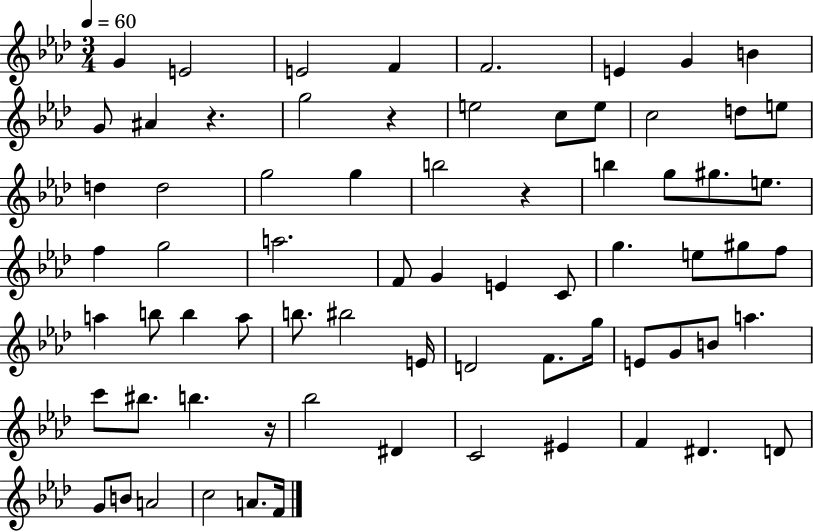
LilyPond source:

{
  \clef treble
  \numericTimeSignature
  \time 3/4
  \key aes \major
  \tempo 4 = 60
  g'4 e'2 | e'2 f'4 | f'2. | e'4 g'4 b'4 | \break g'8 ais'4 r4. | g''2 r4 | e''2 c''8 e''8 | c''2 d''8 e''8 | \break d''4 d''2 | g''2 g''4 | b''2 r4 | b''4 g''8 gis''8. e''8. | \break f''4 g''2 | a''2. | f'8 g'4 e'4 c'8 | g''4. e''8 gis''8 f''8 | \break a''4 b''8 b''4 a''8 | b''8. bis''2 e'16 | d'2 f'8. g''16 | e'8 g'8 b'8 a''4. | \break c'''8 bis''8. b''4. r16 | bes''2 dis'4 | c'2 eis'4 | f'4 dis'4. d'8 | \break g'8 b'8 a'2 | c''2 a'8. f'16 | \bar "|."
}